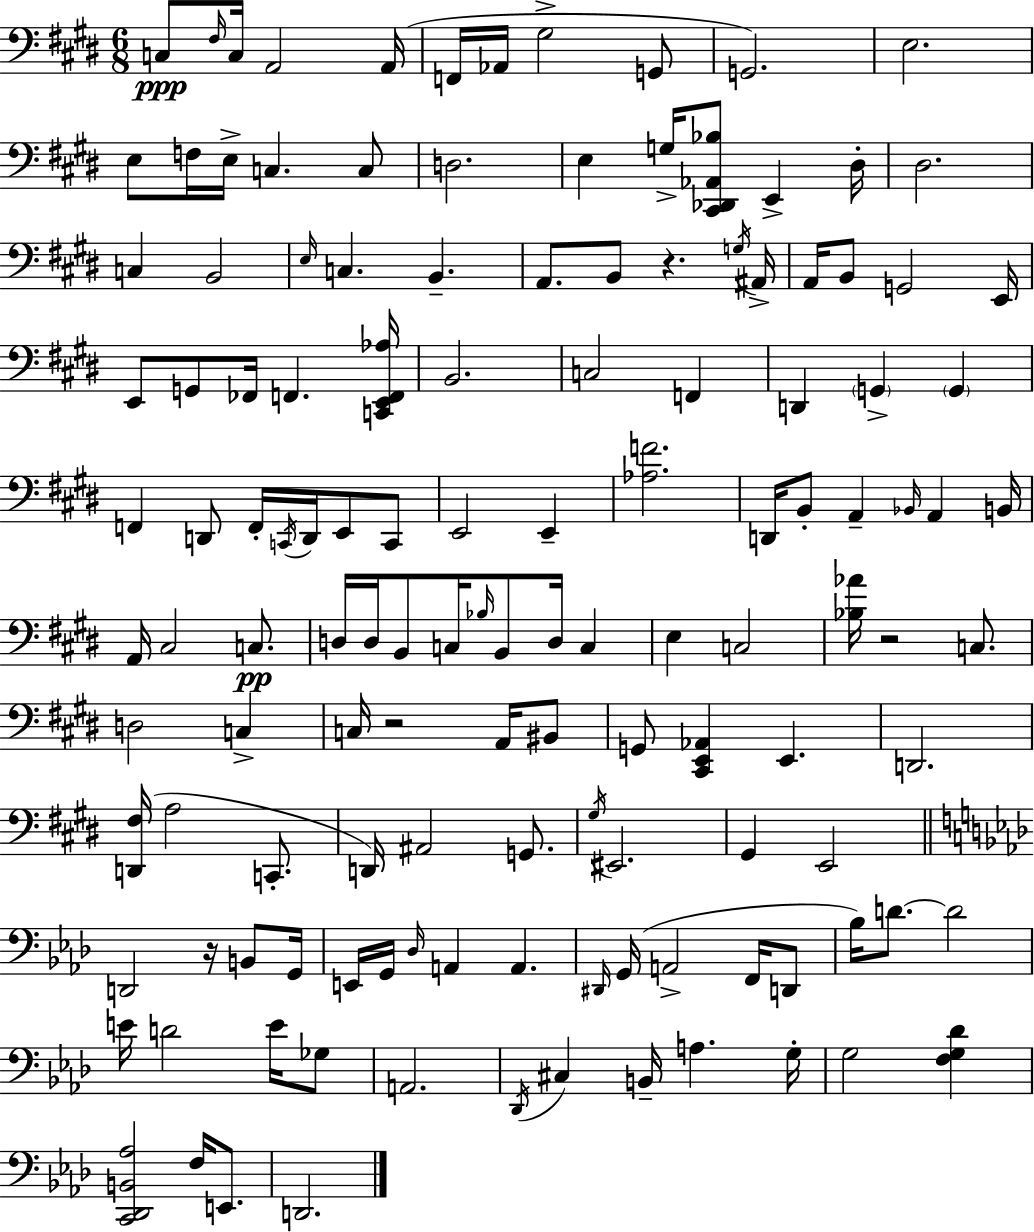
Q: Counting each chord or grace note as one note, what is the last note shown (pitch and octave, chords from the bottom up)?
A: D2